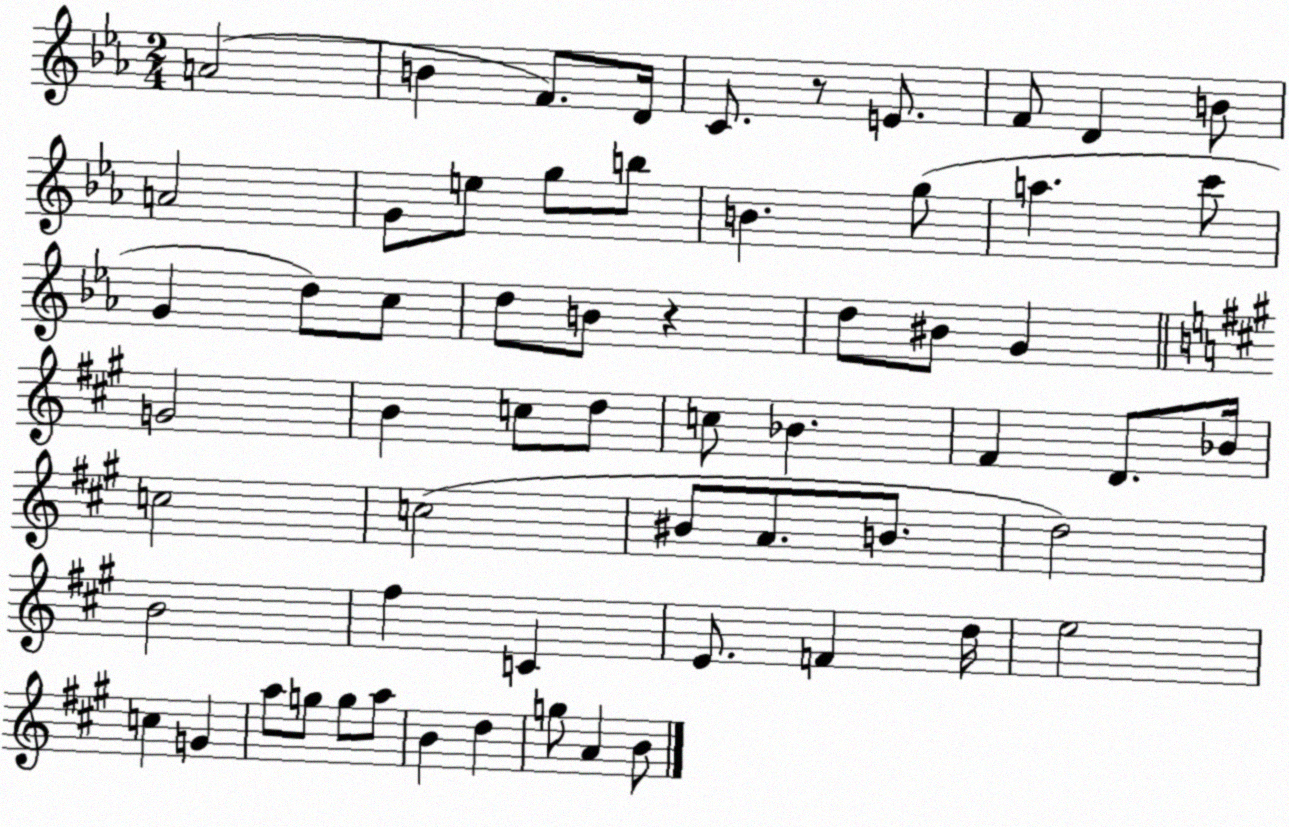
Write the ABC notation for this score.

X:1
T:
M:2/4
L:1/8
K:Eb
(=A4 | =B2 F3/2) D/2 | C3/2 z =E3/2 | F D2 =B |
=A4 | G =e g =b | =B3 (g | =a3 c' |
G2 d) c | d =B z2 | d ^B G2 ||
K:A
=G4 | B2 =c d | =c _B3 | F2 D3/2 _B/2 |
=c4 | (=c4 | ^B A3/2 =B3/2 | d4) |
B4 | f2 =C2 | E3/2 =F2 d/2 | e4 |
=c2 =G2 | a =g =g a | B2 d2 | =g A2 B |]